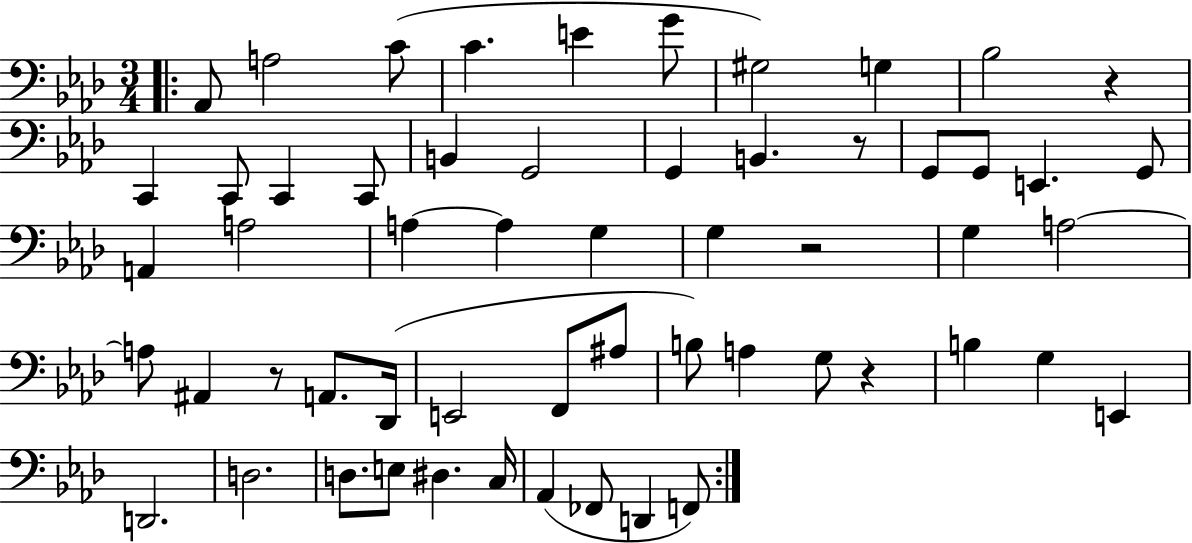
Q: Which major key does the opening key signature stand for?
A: Ab major